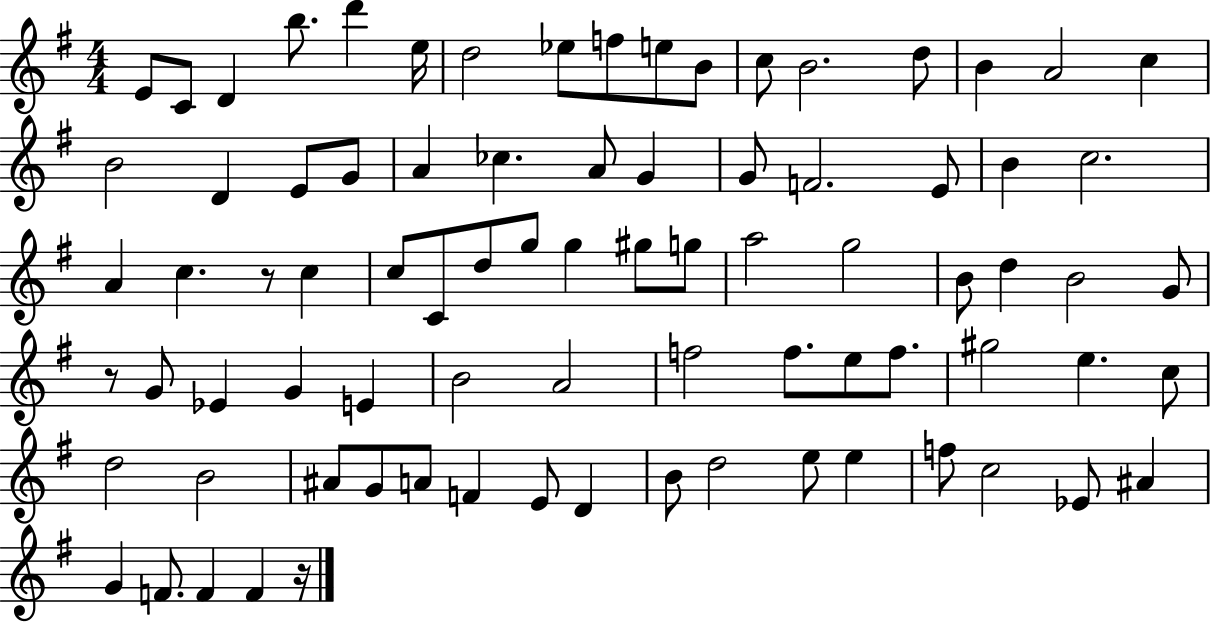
{
  \clef treble
  \numericTimeSignature
  \time 4/4
  \key g \major
  e'8 c'8 d'4 b''8. d'''4 e''16 | d''2 ees''8 f''8 e''8 b'8 | c''8 b'2. d''8 | b'4 a'2 c''4 | \break b'2 d'4 e'8 g'8 | a'4 ces''4. a'8 g'4 | g'8 f'2. e'8 | b'4 c''2. | \break a'4 c''4. r8 c''4 | c''8 c'8 d''8 g''8 g''4 gis''8 g''8 | a''2 g''2 | b'8 d''4 b'2 g'8 | \break r8 g'8 ees'4 g'4 e'4 | b'2 a'2 | f''2 f''8. e''8 f''8. | gis''2 e''4. c''8 | \break d''2 b'2 | ais'8 g'8 a'8 f'4 e'8 d'4 | b'8 d''2 e''8 e''4 | f''8 c''2 ees'8 ais'4 | \break g'4 f'8. f'4 f'4 r16 | \bar "|."
}